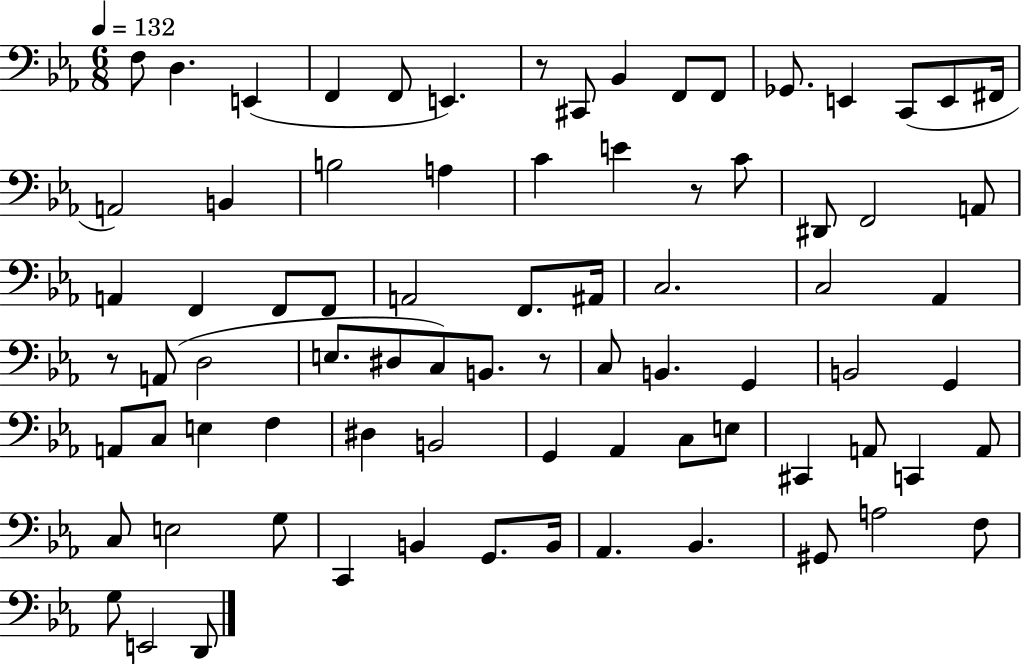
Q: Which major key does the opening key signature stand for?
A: Eb major